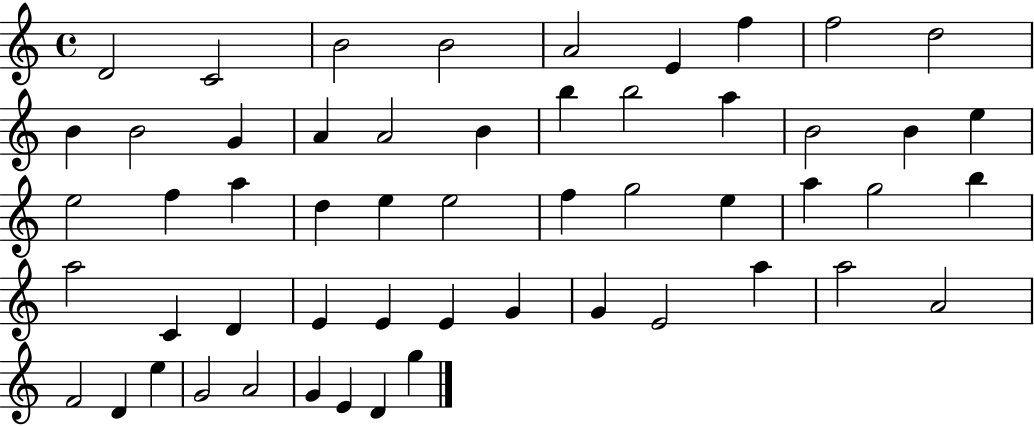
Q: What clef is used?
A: treble